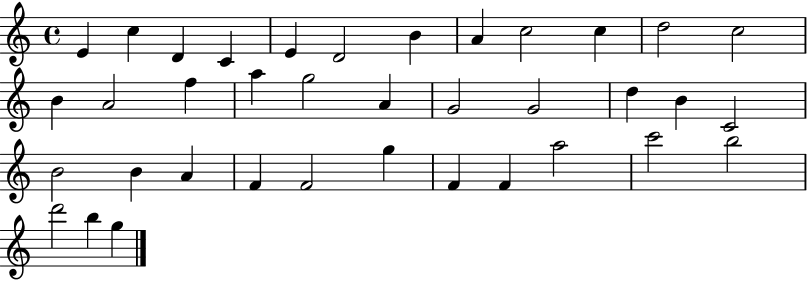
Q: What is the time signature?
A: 4/4